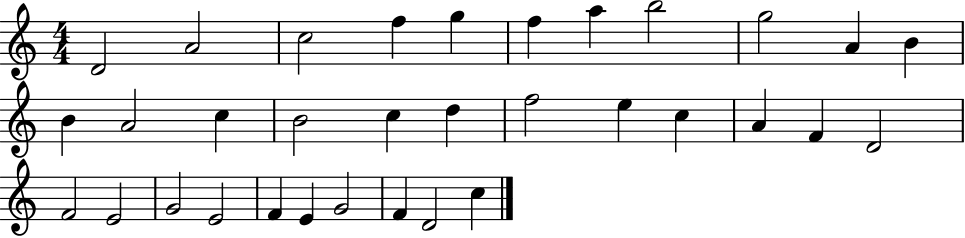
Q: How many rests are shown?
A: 0